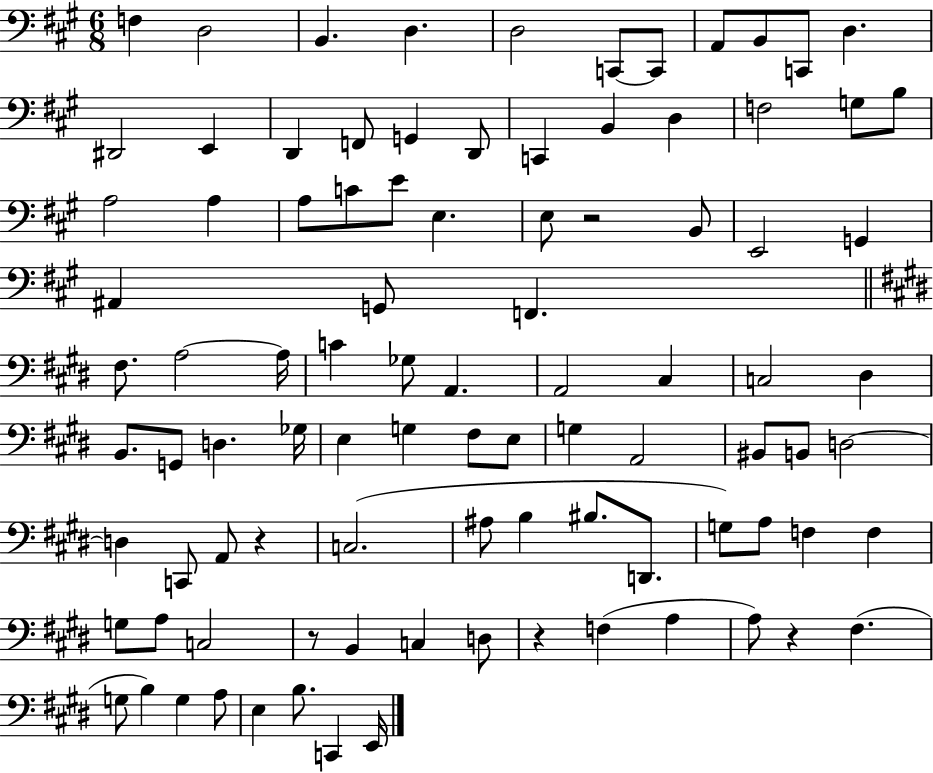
{
  \clef bass
  \numericTimeSignature
  \time 6/8
  \key a \major
  f4 d2 | b,4. d4. | d2 c,8~ c,8 | a,8 b,8 c,8 d4. | \break dis,2 e,4 | d,4 f,8 g,4 d,8 | c,4 b,4 d4 | f2 g8 b8 | \break a2 a4 | a8 c'8 e'8 e4. | e8 r2 b,8 | e,2 g,4 | \break ais,4 g,8 f,4. | \bar "||" \break \key e \major fis8. a2~ a16 | c'4 ges8 a,4. | a,2 cis4 | c2 dis4 | \break b,8. g,8 d4. ges16 | e4 g4 fis8 e8 | g4 a,2 | bis,8 b,8 d2~ | \break d4 c,8 a,8 r4 | c2.( | ais8 b4 bis8. d,8. | g8) a8 f4 f4 | \break g8 a8 c2 | r8 b,4 c4 d8 | r4 f4( a4 | a8) r4 fis4.( | \break g8 b4) g4 a8 | e4 b8. c,4 e,16 | \bar "|."
}